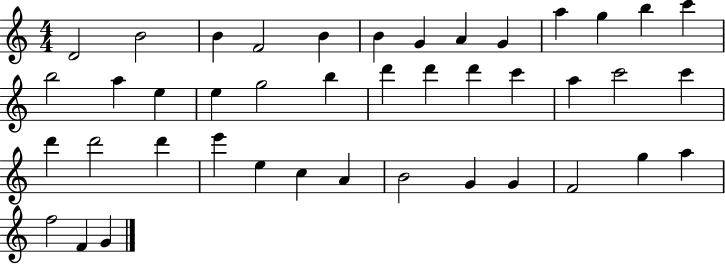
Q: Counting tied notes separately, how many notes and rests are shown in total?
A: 42